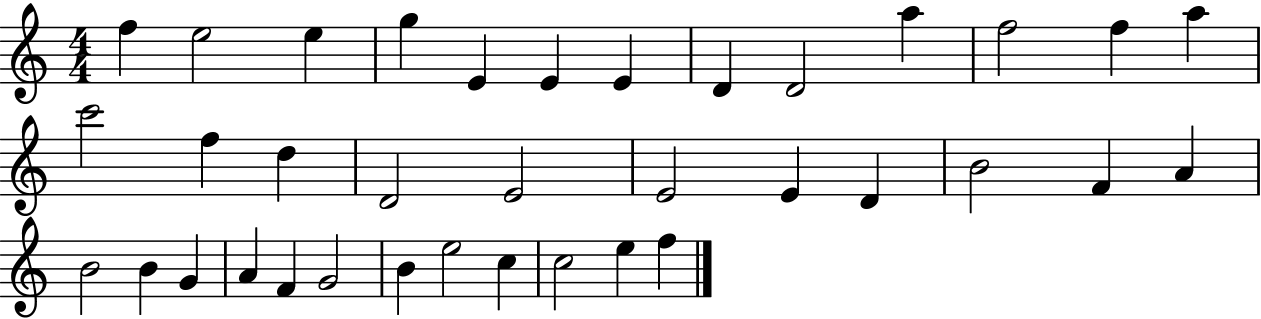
{
  \clef treble
  \numericTimeSignature
  \time 4/4
  \key c \major
  f''4 e''2 e''4 | g''4 e'4 e'4 e'4 | d'4 d'2 a''4 | f''2 f''4 a''4 | \break c'''2 f''4 d''4 | d'2 e'2 | e'2 e'4 d'4 | b'2 f'4 a'4 | \break b'2 b'4 g'4 | a'4 f'4 g'2 | b'4 e''2 c''4 | c''2 e''4 f''4 | \break \bar "|."
}